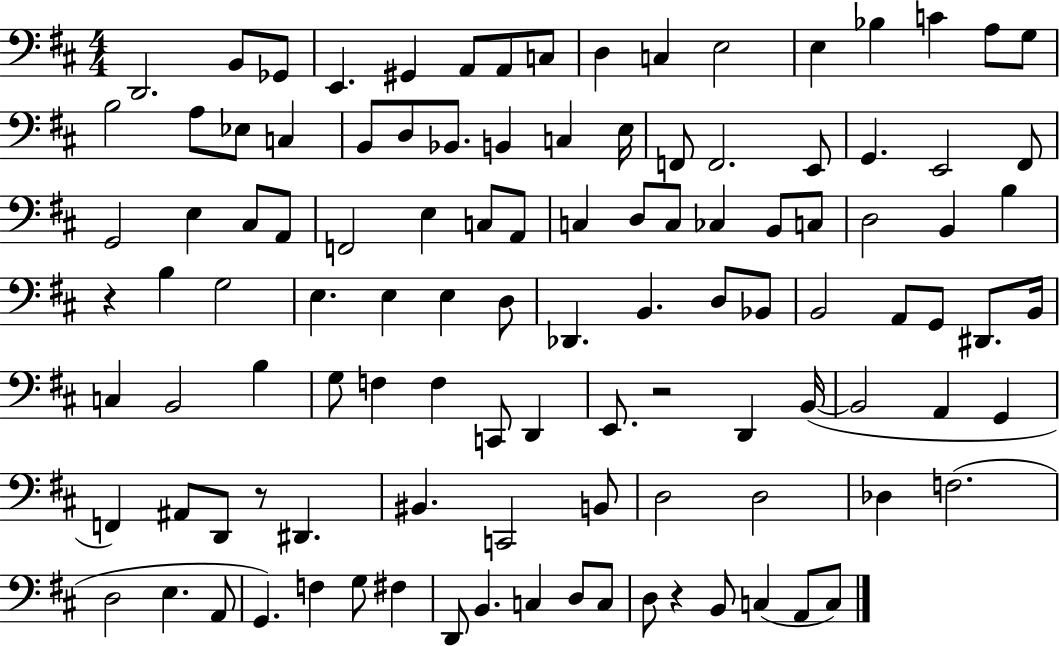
X:1
T:
M:4/4
L:1/8
K:D clef=bass
D,,6 B,, _G,, | E,,3 ^G,,2 A,, A,, =C, | D,2 =C,2 E,4 | E,2 _B,2 =C2 A, G, |
B,4 A, _E, =C,2 | B,, D, _B,,3/2 =B,,2 =C,2 E,/2 | =F,, =F,,6 E,, | G,,3 E,,4 F,, |
G,,4 E,2 C, A,, | =F,,4 E,2 =C, A,, | =C,2 D, =C, _C,2 B,, =C, | D,4 B,,2 B,2 |
z2 B,2 G,4 | E,3 E,2 E,2 D, | _D,,3 B,,3 =D, _B,, | B,,4 A,, G,, ^D,,3/2 B,,/2 |
=C,2 B,,4 B,2 | G, =F,2 =F,2 =C,, D,,2 | E,,3/2 z4 D,,2 (B,,/2- | B,,4 A,,2 G,,2 |
=F,,2) ^A,, D,, z ^D,,3 | ^B,,3 =C,,4 =B,, | D,4 D,4 | _D,2 (=F,6 |
D,4 E,3 A,, | G,,3) =F,2 G, ^F,2 | D,, B,,3 =C,2 D, =C, | D, z2 B,, (=C,2 A,, =C,) |]